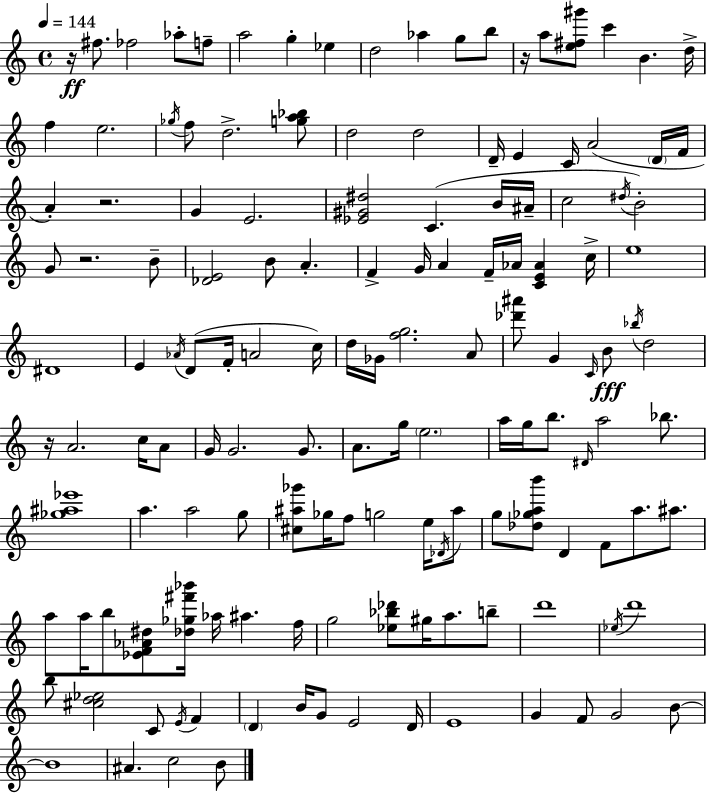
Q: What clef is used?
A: treble